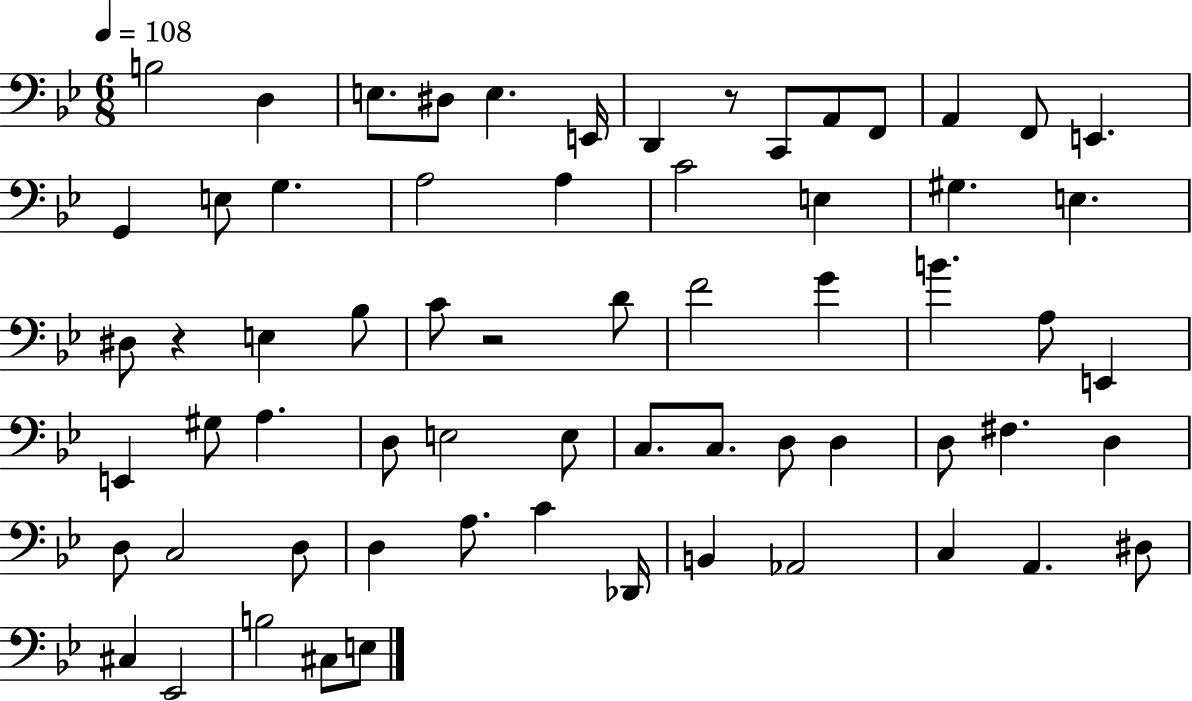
{
  \clef bass
  \numericTimeSignature
  \time 6/8
  \key bes \major
  \tempo 4 = 108
  b2 d4 | e8. dis8 e4. e,16 | d,4 r8 c,8 a,8 f,8 | a,4 f,8 e,4. | \break g,4 e8 g4. | a2 a4 | c'2 e4 | gis4. e4. | \break dis8 r4 e4 bes8 | c'8 r2 d'8 | f'2 g'4 | b'4. a8 e,4 | \break e,4 gis8 a4. | d8 e2 e8 | c8. c8. d8 d4 | d8 fis4. d4 | \break d8 c2 d8 | d4 a8. c'4 des,16 | b,4 aes,2 | c4 a,4. dis8 | \break cis4 ees,2 | b2 cis8 e8 | \bar "|."
}